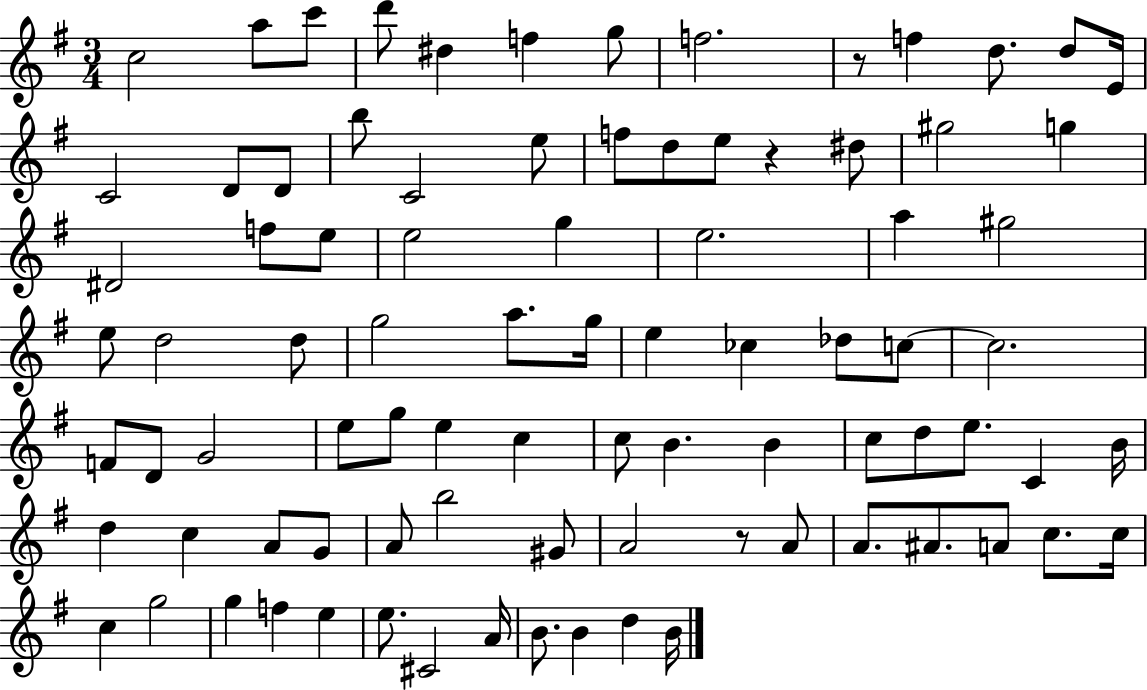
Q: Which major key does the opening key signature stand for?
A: G major